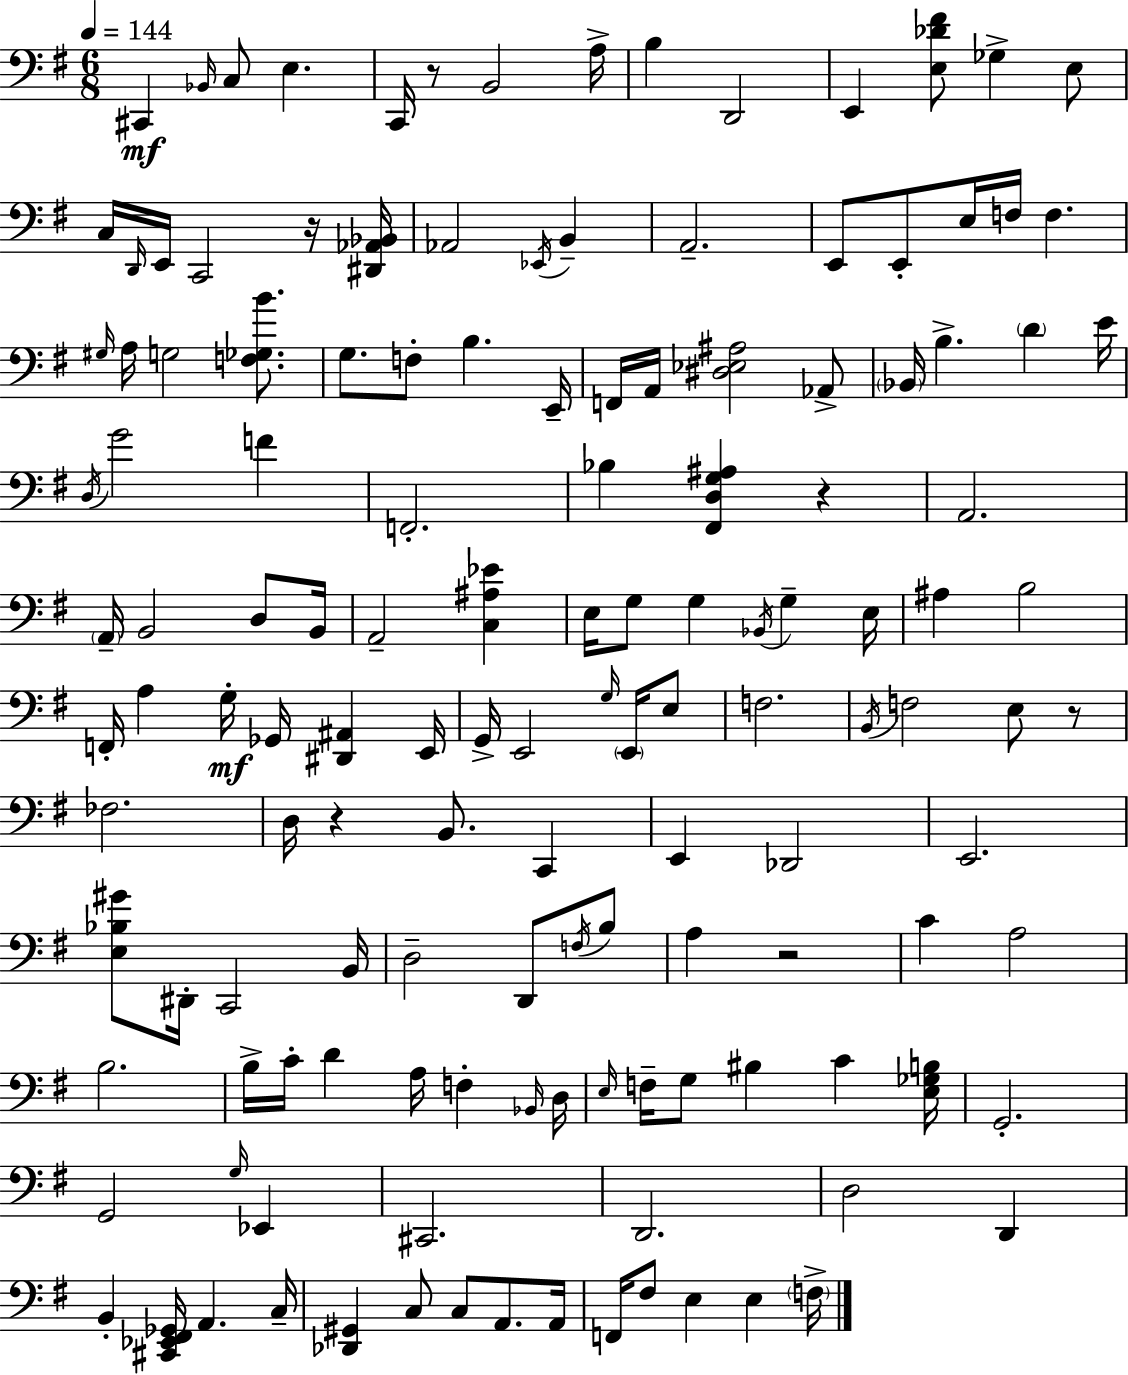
C#2/q {Bb2/s} C3/e E3/q. C2/s R/e B2/h A3/s B3/q D2/h E2/q [E3,Db4,F#4]/e Gb3/q E3/e C3/s {D2/s} E2/s C2/h R/s [D#2,Ab2,Bb2]/s Ab2/h {Eb2/s} B2/q A2/h. E2/e E2/e E3/s F3/s F3/q. {G#3/s} A3/s G3/h [F3,Gb3,B4]/e. G3/e. F3/e B3/q. E2/s F2/s A2/s [D#3,Eb3,A#3]/h Ab2/e Bb2/s B3/q. D4/q E4/s {D3/s} G4/h F4/q F2/h. Bb3/q [F#2,D3,G3,A#3]/q R/q A2/h. A2/s B2/h D3/e B2/s A2/h [C3,A#3,Eb4]/q E3/s G3/e G3/q {Bb2/s} G3/q E3/s A#3/q B3/h F2/s A3/q G3/s Gb2/s [D#2,A#2]/q E2/s G2/s E2/h {G3/s} E2/s E3/e F3/h. {B2/s} F3/h E3/e R/e Fb3/h. D3/s R/q B2/e. C2/q E2/q Db2/h E2/h. [E3,Bb3,G#4]/e D#2/s C2/h B2/s D3/h D2/e {F3/s} B3/e A3/q R/h C4/q A3/h B3/h. B3/s C4/s D4/q A3/s F3/q {Bb2/s} D3/s {E3/s} F3/s G3/e B#3/q C4/q [E3,Gb3,B3]/s G2/h. G2/h {G3/s} Eb2/q C#2/h. D2/h. D3/h D2/q B2/q [C#2,Eb2,F#2,Gb2]/s A2/q. C3/s [Db2,G#2]/q C3/e C3/e A2/e. A2/s F2/s F#3/e E3/q E3/q F3/s